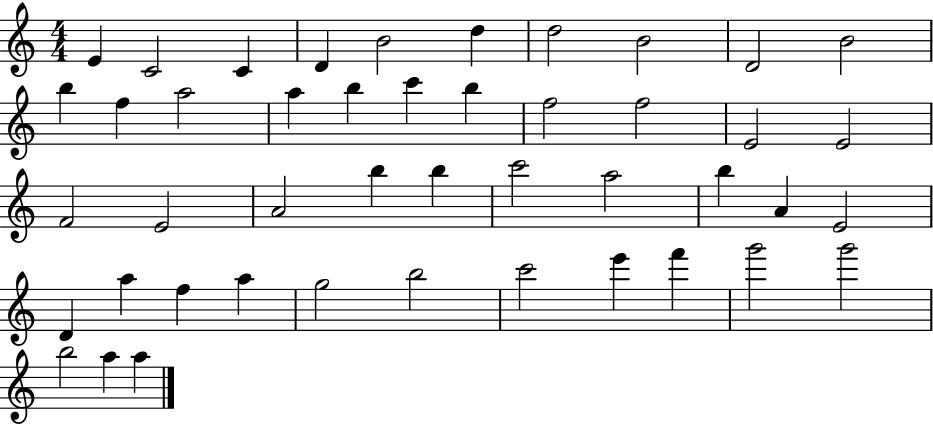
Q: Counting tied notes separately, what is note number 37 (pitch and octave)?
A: B5